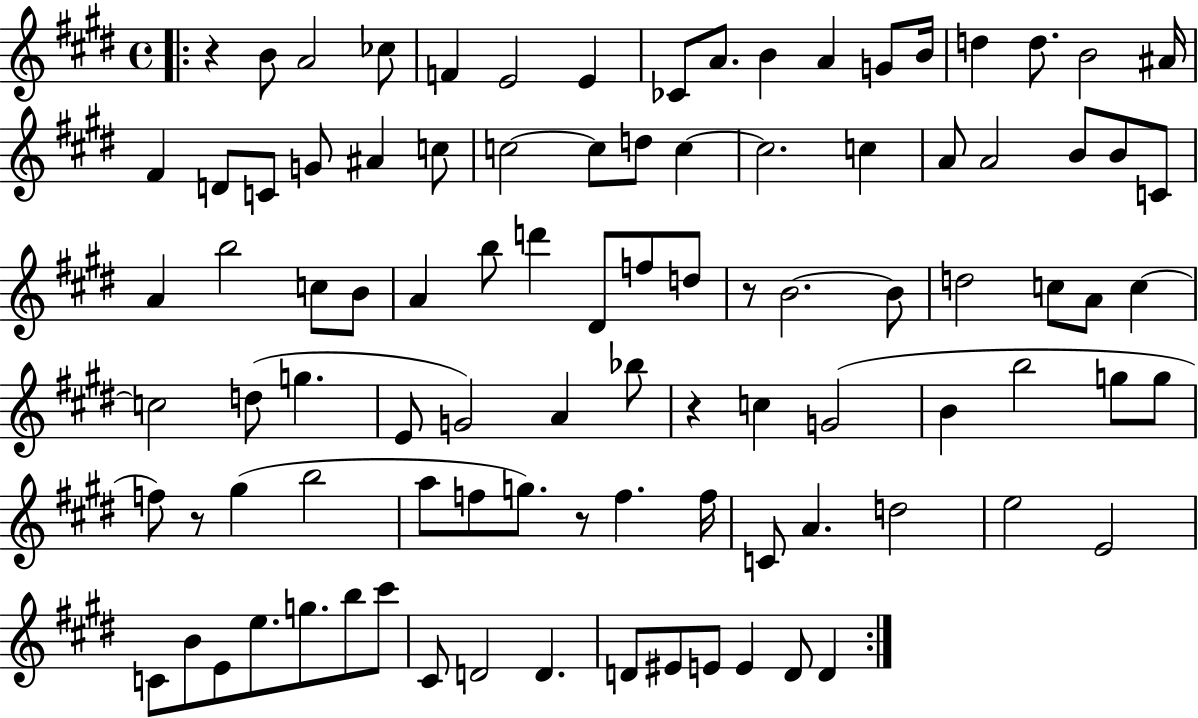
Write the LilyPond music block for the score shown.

{
  \clef treble
  \time 4/4
  \defaultTimeSignature
  \key e \major
  \repeat volta 2 { \bar ".|:" r4 b'8 a'2 ces''8 | f'4 e'2 e'4 | ces'8 a'8. b'4 a'4 g'8 b'16 | d''4 d''8. b'2 ais'16 | \break fis'4 d'8 c'8 g'8 ais'4 c''8 | c''2~ c''8 d''8 c''4~ | c''2. c''4 | a'8 a'2 b'8 b'8 c'8 | \break a'4 b''2 c''8 b'8 | a'4 b''8 d'''4 dis'8 f''8 d''8 | r8 b'2.~ b'8 | d''2 c''8 a'8 c''4~ | \break c''2 d''8( g''4. | e'8 g'2) a'4 bes''8 | r4 c''4 g'2( | b'4 b''2 g''8 g''8 | \break f''8) r8 gis''4( b''2 | a''8 f''8 g''8.) r8 f''4. f''16 | c'8 a'4. d''2 | e''2 e'2 | \break c'8 b'8 e'8 e''8. g''8. b''8 cis'''8 | cis'8 d'2 d'4. | d'8 eis'8 e'8 e'4 d'8 d'4 | }
}